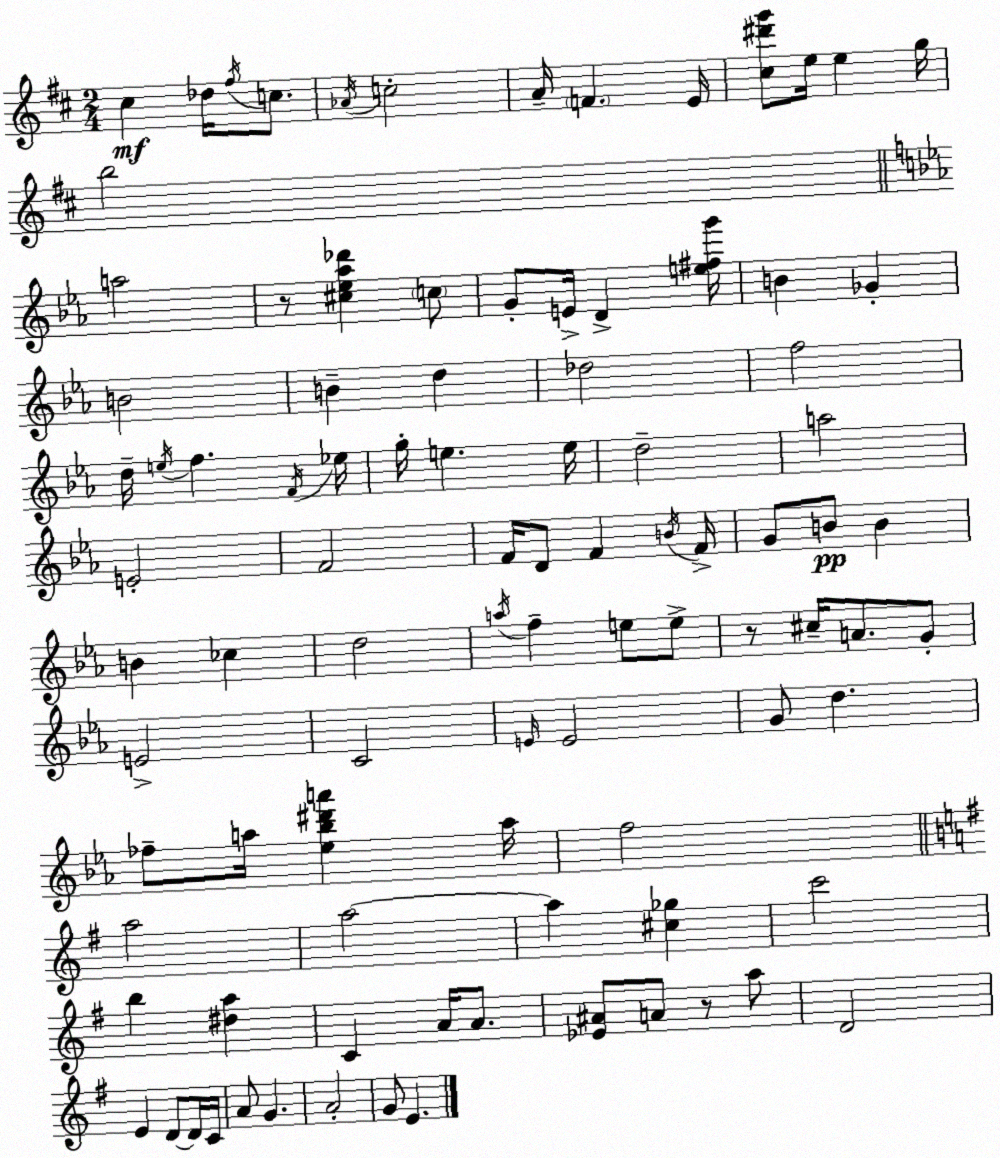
X:1
T:
M:2/4
L:1/8
K:D
!mf!c2 _d/2 {/f/2} =c3/2 | {/_A/2} .=c4 | !tenuto!A/2 =F3 E/2 | [c^d'g'] e/2 e2 g/2 |
b4 ||
K:Cm
=a4 | z [^cea_d']2 =c | .G !accent!=E/2 !accent!D2 [=e^fg']/2 | =B2 ._G2 |
=B4 | !tenuto!=B2 d2 | _d4 | f4 |
!tenuto!d/2 {/=e/2} f3 {/F/2} _e/2 | .g/2 =e3 =e/2 | !tenuto!d4 | =a4 |
.=E4 | F4 | F/2 D F2 {/=B/2} !accent!F/2 | G !pp!=B =B2 |
=B2 _c2 | d4 | {/=a/2} !tenuto!f2 =e !accent!=e | z !tenuto!^c/2 =A3/2 .G |
!accent!=E4 | C4 | {=E/2} =E4 | G d3 |
!tenuto!_f =a/2 [eb^d'=a']2 =a/2 | f4 ||
K:G
a4 | a4- | a2 [^c_g]2 | c'4 |
b2 [^da]2 | C2 A/2 A3/2 | [_E^A] =A z =a | D4 |
E2 D- D/2 C/2 | A G3 | .A4 | G E3 |]